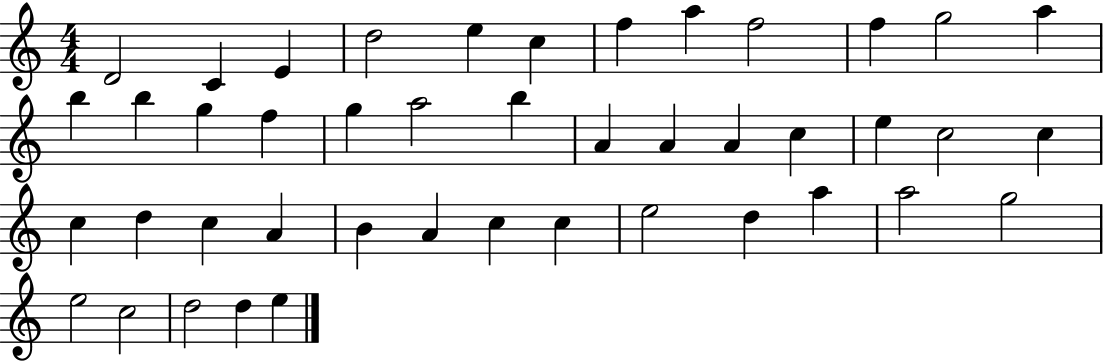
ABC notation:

X:1
T:
M:4/4
L:1/8
K:C
D4 C2 E2 | d4 e2 c2 | f2 a2 f4 | f2 g4 a2 |
b2 b2 g2 f2 | g2 a4 b2 | A2 A2 A2 c2 | e2 c4 c2 |
c2 d2 c2 A2 | B2 A2 c2 c2 | e4 d2 a2 | a4 g4 |
e4 c4 | d4 d2 e2 |]